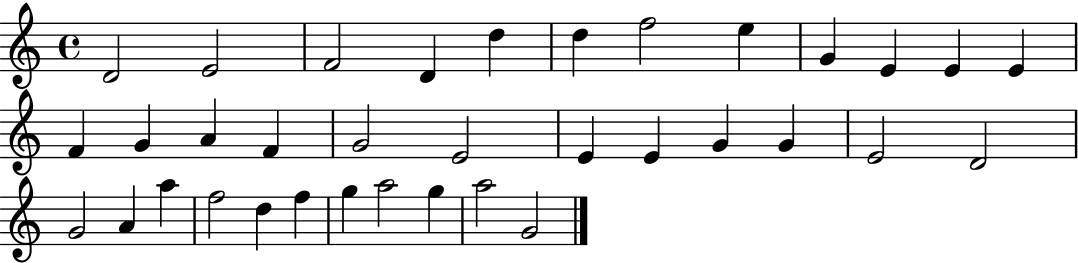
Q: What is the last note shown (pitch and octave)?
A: G4